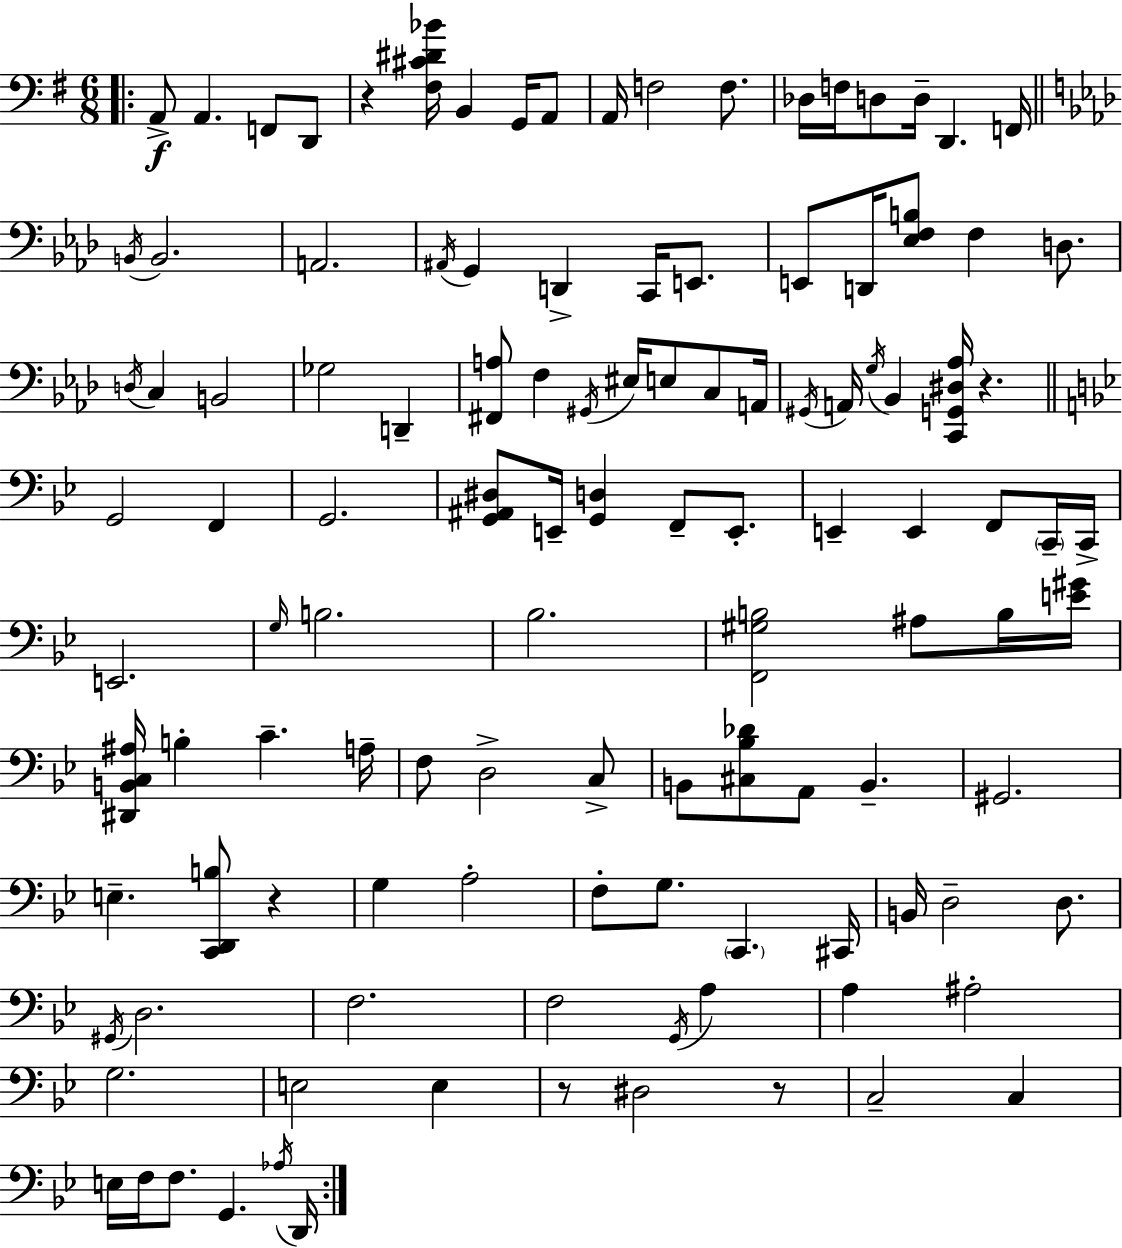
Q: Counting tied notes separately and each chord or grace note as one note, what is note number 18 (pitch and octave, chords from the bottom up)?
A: B2